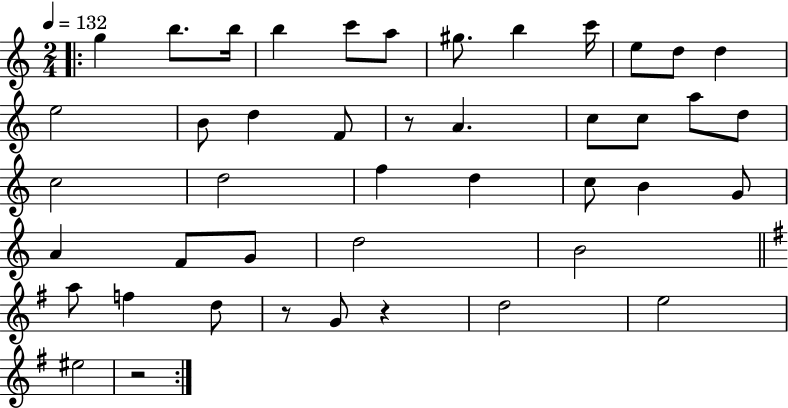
G5/q B5/e. B5/s B5/q C6/e A5/e G#5/e. B5/q C6/s E5/e D5/e D5/q E5/h B4/e D5/q F4/e R/e A4/q. C5/e C5/e A5/e D5/e C5/h D5/h F5/q D5/q C5/e B4/q G4/e A4/q F4/e G4/e D5/h B4/h A5/e F5/q D5/e R/e G4/e R/q D5/h E5/h E#5/h R/h